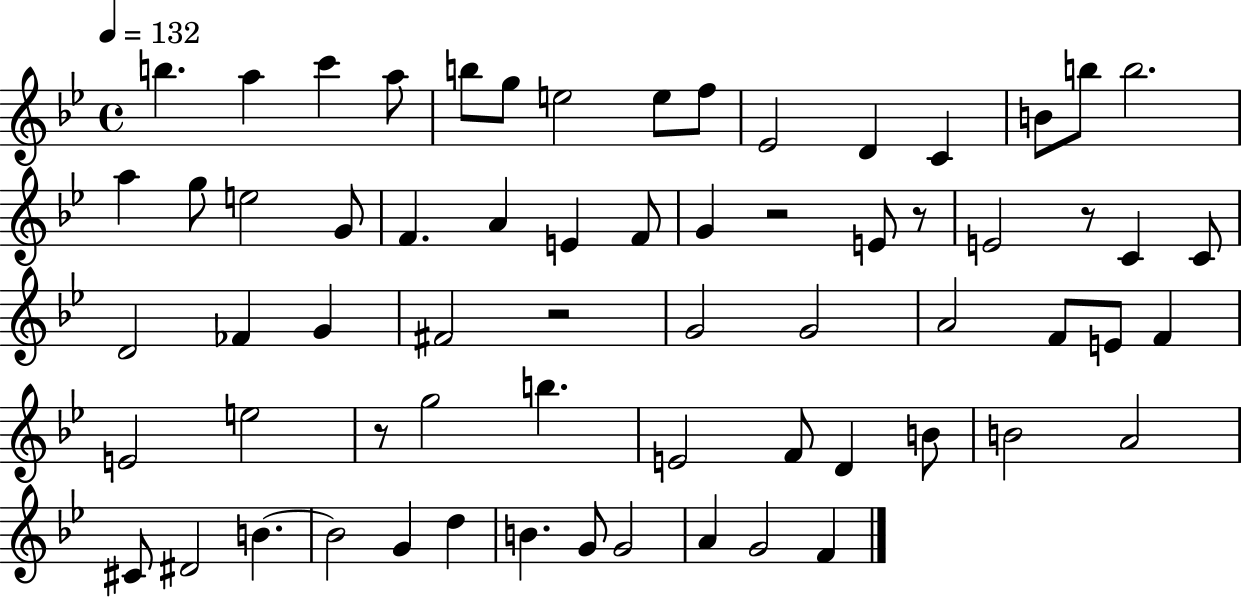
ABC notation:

X:1
T:
M:C
L:1/8
Q:1/4=132
K:Bb
=b3 a2 c'2 a | =b g =e4 =e f | E4 D2 C2 | =B =b =b6 |
a2 g =e4 G | F3 A2 =E2 F | G2 z4 =E z | =E4 z C2 C |
D4 _F2 G2 | ^F4 z4 | G4 G4 | A4 F =E F2 |
=E4 =e4 | z g4 =b3 | =E4 F D2 =B | =B4 A4 |
^C ^D4 =B3- | =B4 G2 d2 | =B3 G G4 | A2 G4 F2 |]